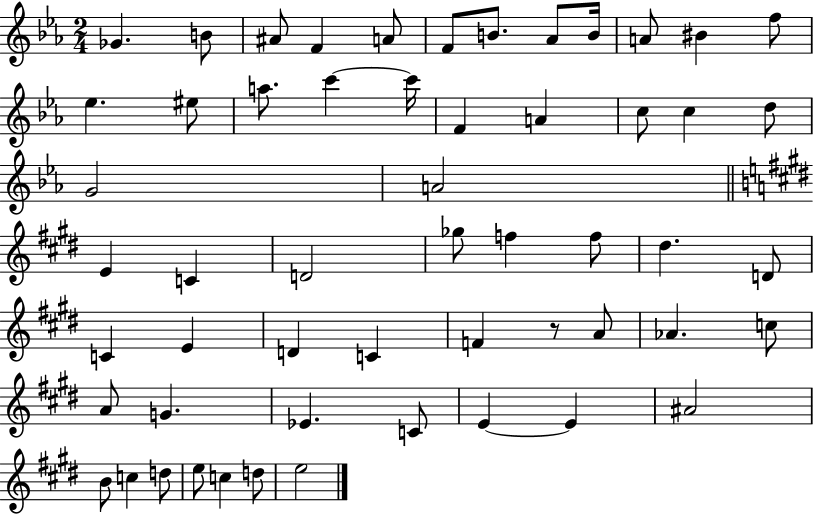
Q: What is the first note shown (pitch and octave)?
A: Gb4